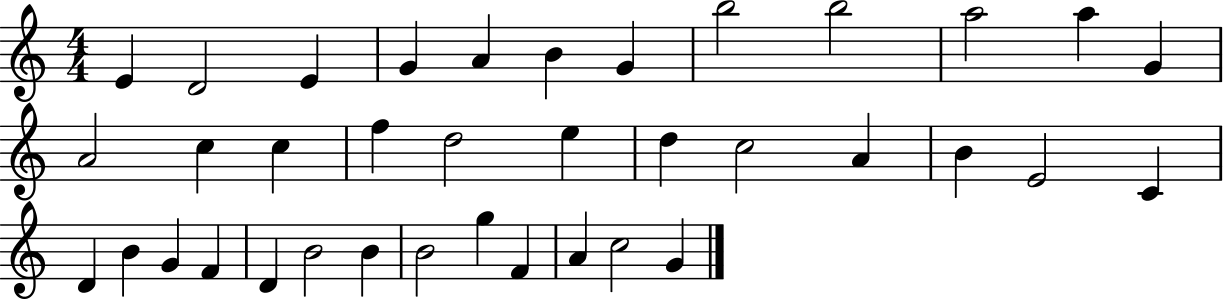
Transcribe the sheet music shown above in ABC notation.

X:1
T:
M:4/4
L:1/8
K:C
E2 D4 E2 | G2 A2 B2 G2 | b4 b4 | a4 a2 G2 |
A4 c2 c2 | f2 d4 e2 | d2 c4 A2 | B2 E4 C2 |
D2 B2 G2 F2 | D2 B4 B2 | B4 g2 F2 | A2 c4 G2 |]